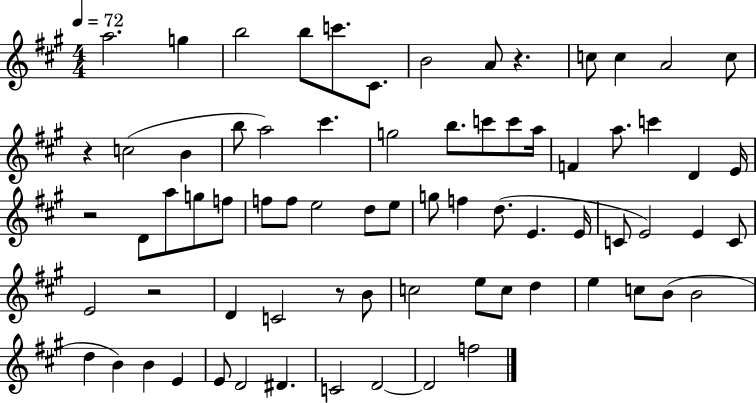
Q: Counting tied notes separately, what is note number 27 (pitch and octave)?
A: E4